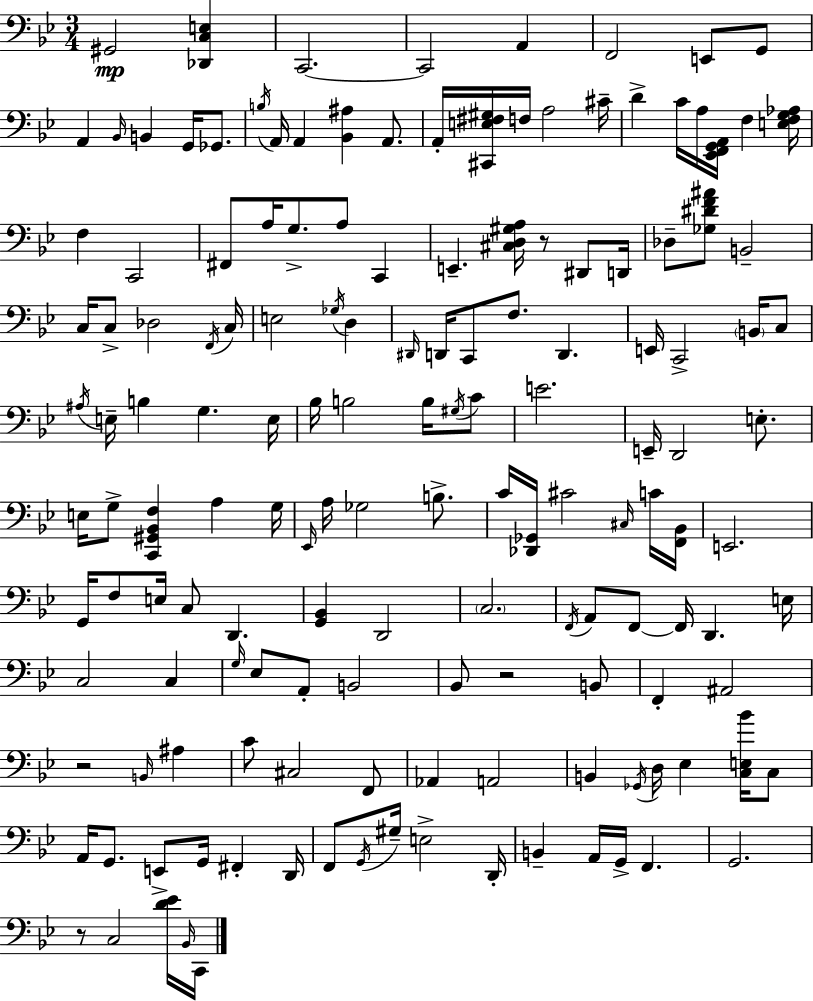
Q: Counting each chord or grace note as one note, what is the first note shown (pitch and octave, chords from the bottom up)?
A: G#2